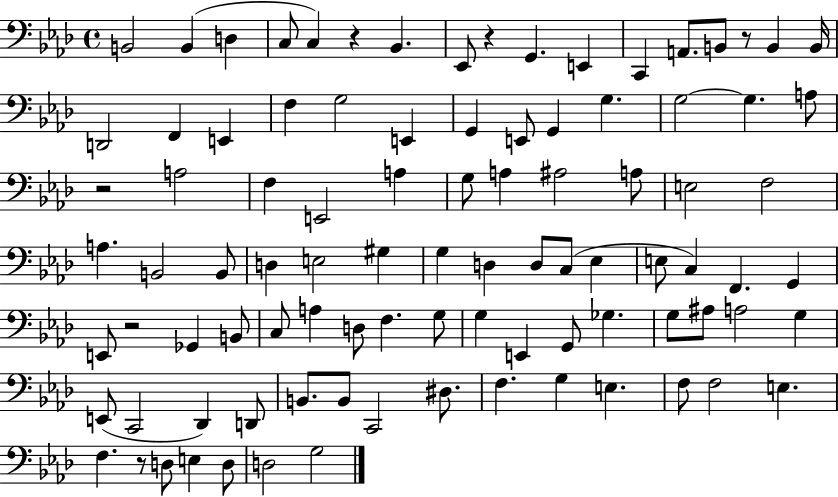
{
  \clef bass
  \time 4/4
  \defaultTimeSignature
  \key aes \major
  b,2 b,4( d4 | c8 c4) r4 bes,4. | ees,8 r4 g,4. e,4 | c,4 a,8. b,8 r8 b,4 b,16 | \break d,2 f,4 e,4 | f4 g2 e,4 | g,4 e,8 g,4 g4. | g2~ g4. a8 | \break r2 a2 | f4 e,2 a4 | g8 a4 ais2 a8 | e2 f2 | \break a4. b,2 b,8 | d4 e2 gis4 | g4 d4 d8 c8( ees4 | e8 c4) f,4. g,4 | \break e,8 r2 ges,4 b,8 | c8 a4 d8 f4. g8 | g4 e,4 g,8 ges4. | g8 ais8 a2 g4 | \break e,8( c,2 des,4) d,8 | b,8. b,8 c,2 dis8. | f4. g4 e4. | f8 f2 e4. | \break f4. r8 d8 e4 d8 | d2 g2 | \bar "|."
}